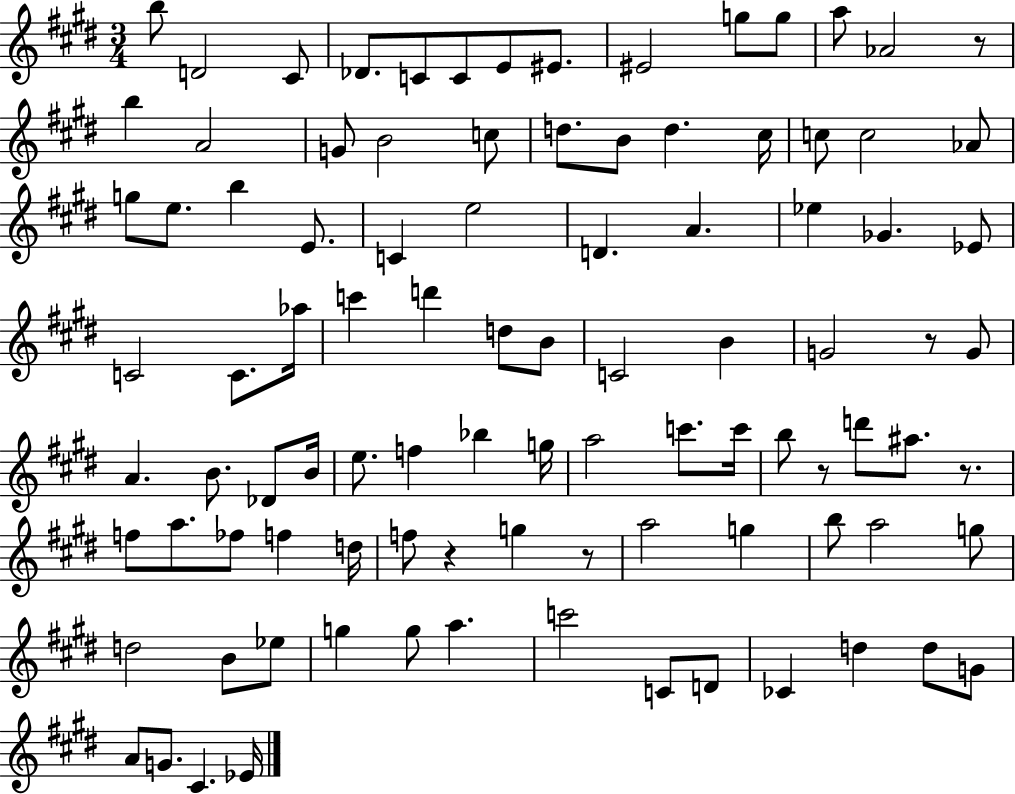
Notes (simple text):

B5/e D4/h C#4/e Db4/e. C4/e C4/e E4/e E#4/e. E#4/h G5/e G5/e A5/e Ab4/h R/e B5/q A4/h G4/e B4/h C5/e D5/e. B4/e D5/q. C#5/s C5/e C5/h Ab4/e G5/e E5/e. B5/q E4/e. C4/q E5/h D4/q. A4/q. Eb5/q Gb4/q. Eb4/e C4/h C4/e. Ab5/s C6/q D6/q D5/e B4/e C4/h B4/q G4/h R/e G4/e A4/q. B4/e. Db4/e B4/s E5/e. F5/q Bb5/q G5/s A5/h C6/e. C6/s B5/e R/e D6/e A#5/e. R/e. F5/e A5/e. Fb5/e F5/q D5/s F5/e R/q G5/q R/e A5/h G5/q B5/e A5/h G5/e D5/h B4/e Eb5/e G5/q G5/e A5/q. C6/h C4/e D4/e Cb4/q D5/q D5/e G4/e A4/e G4/e. C#4/q. Eb4/s